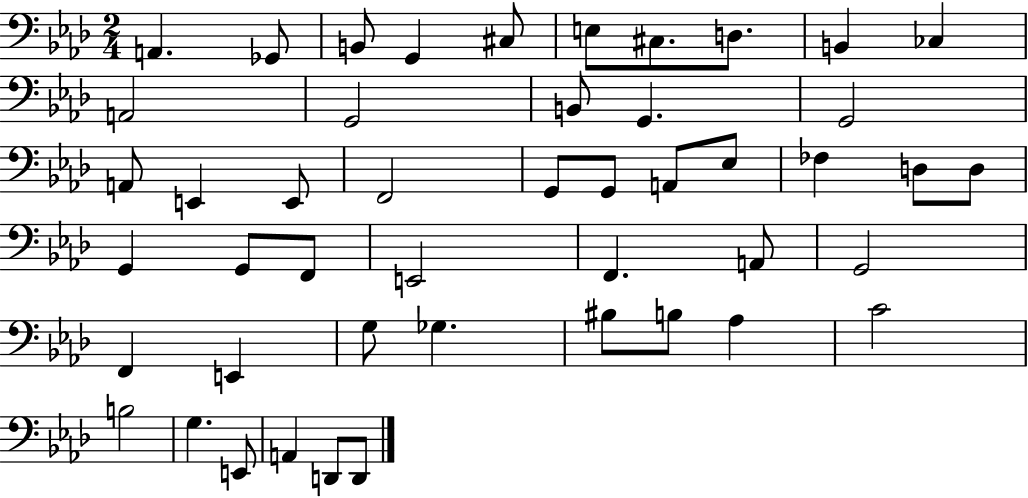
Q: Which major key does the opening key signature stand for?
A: Ab major